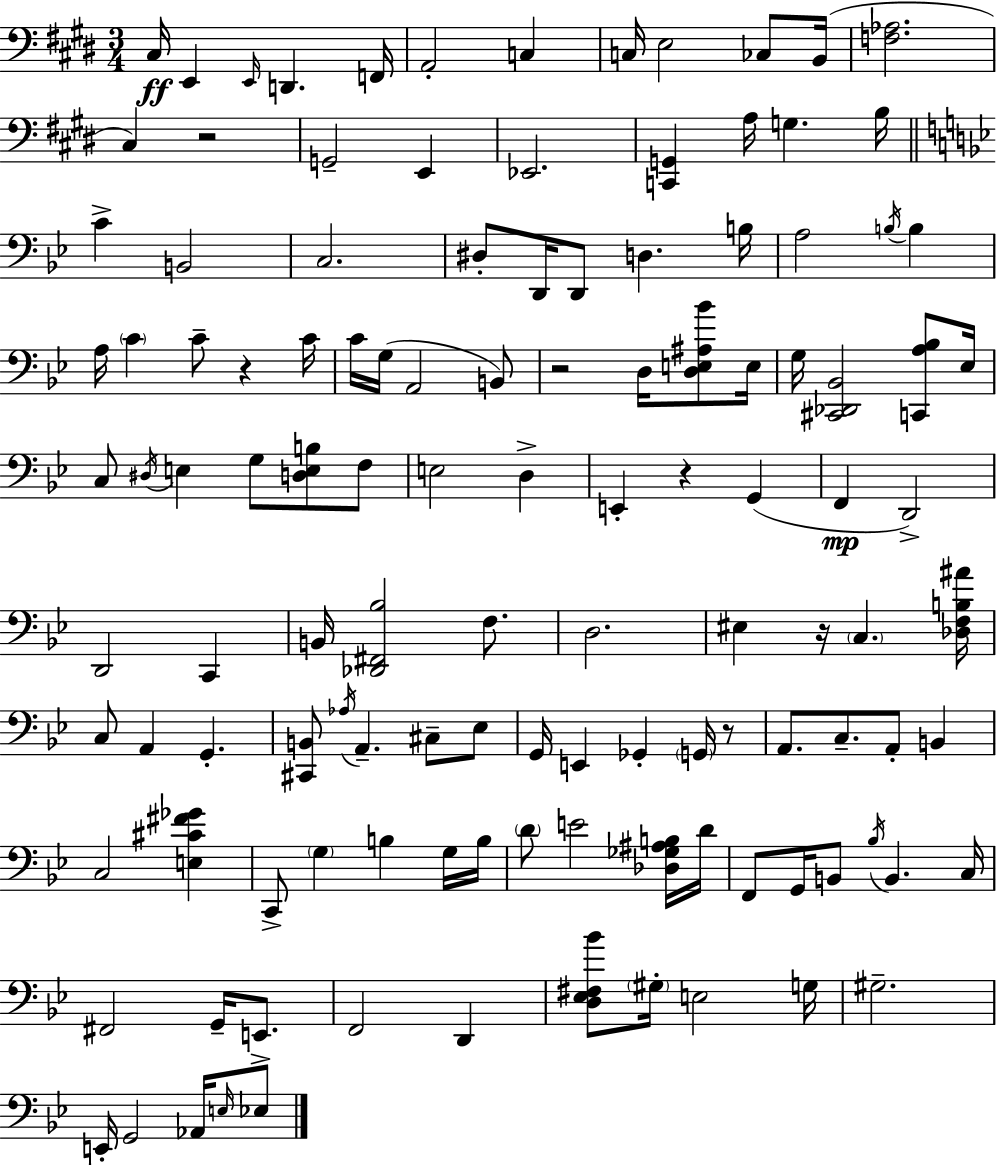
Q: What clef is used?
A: bass